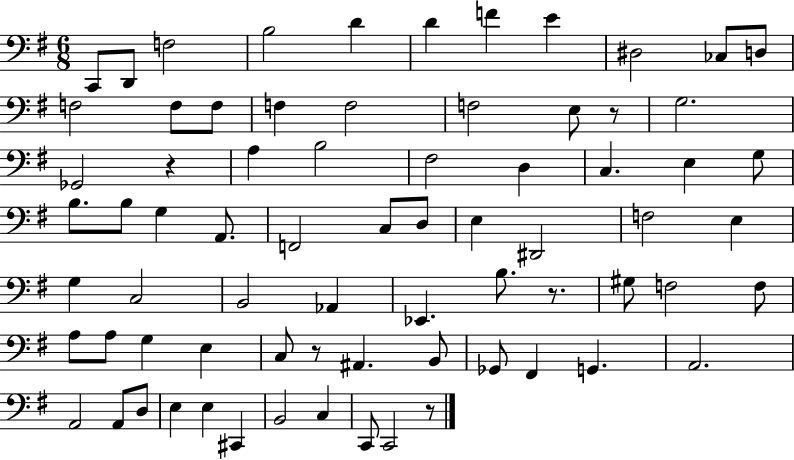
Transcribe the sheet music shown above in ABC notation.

X:1
T:
M:6/8
L:1/8
K:G clef=bass
C,, D,, =F,4 | B,4 D2 | D2 =F2 E2 | ^D,4 _C, =D, |
=F,4 =F, =F, | =F,2 =F,4 | =F,4 E, z | G,6 |
_G,,4 z2 | A,2 B,4 | F,4 D,2 | C,3 E,2 G, |
B,3/2 B, G,2 A,,3/2 | =F,,4 C, D, | E,2 ^D,,4 | =F,4 E,2 |
G,2 C,4 | B,,4 _A,,2 | _E,,3 B,3/2 z3/2 | ^G, =F,4 =F, |
A, A, G,2 E,2 | C, z ^A,,3 B,, | _G,, F,,2 =G,,3 | A,,6 |
A,,4 A,, D, | E,2 E,2 ^C,,2 | B,,4 C,2 | C,, C,,4 z |]